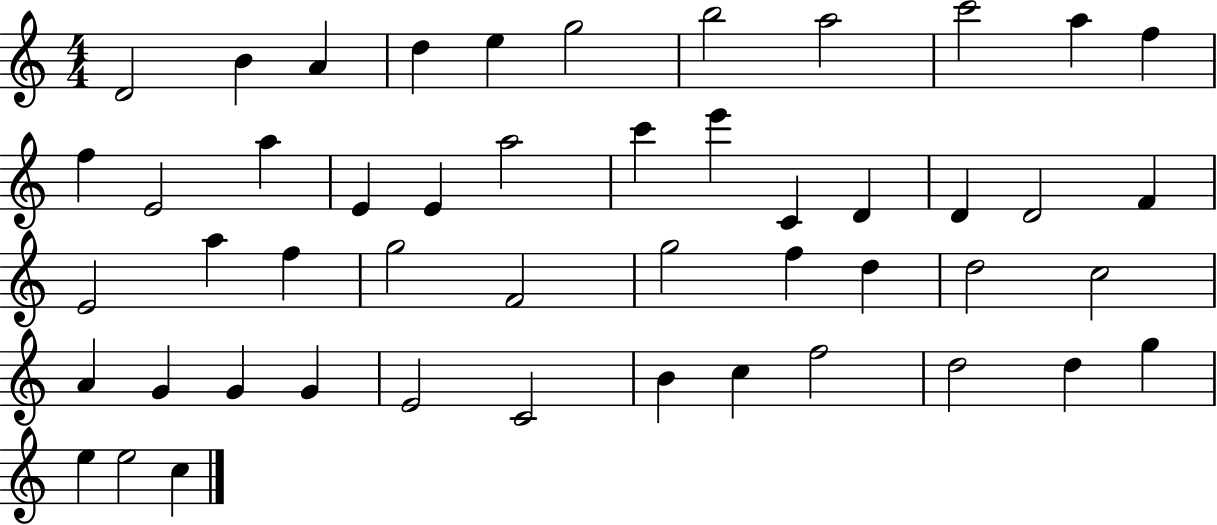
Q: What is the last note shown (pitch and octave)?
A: C5